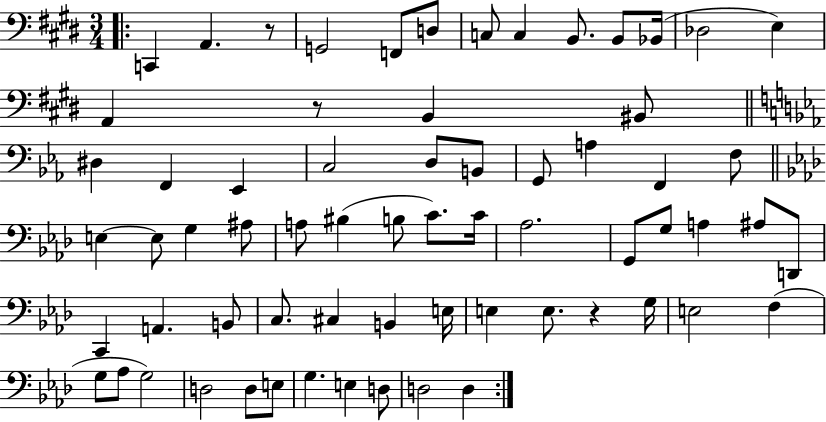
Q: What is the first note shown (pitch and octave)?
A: C2